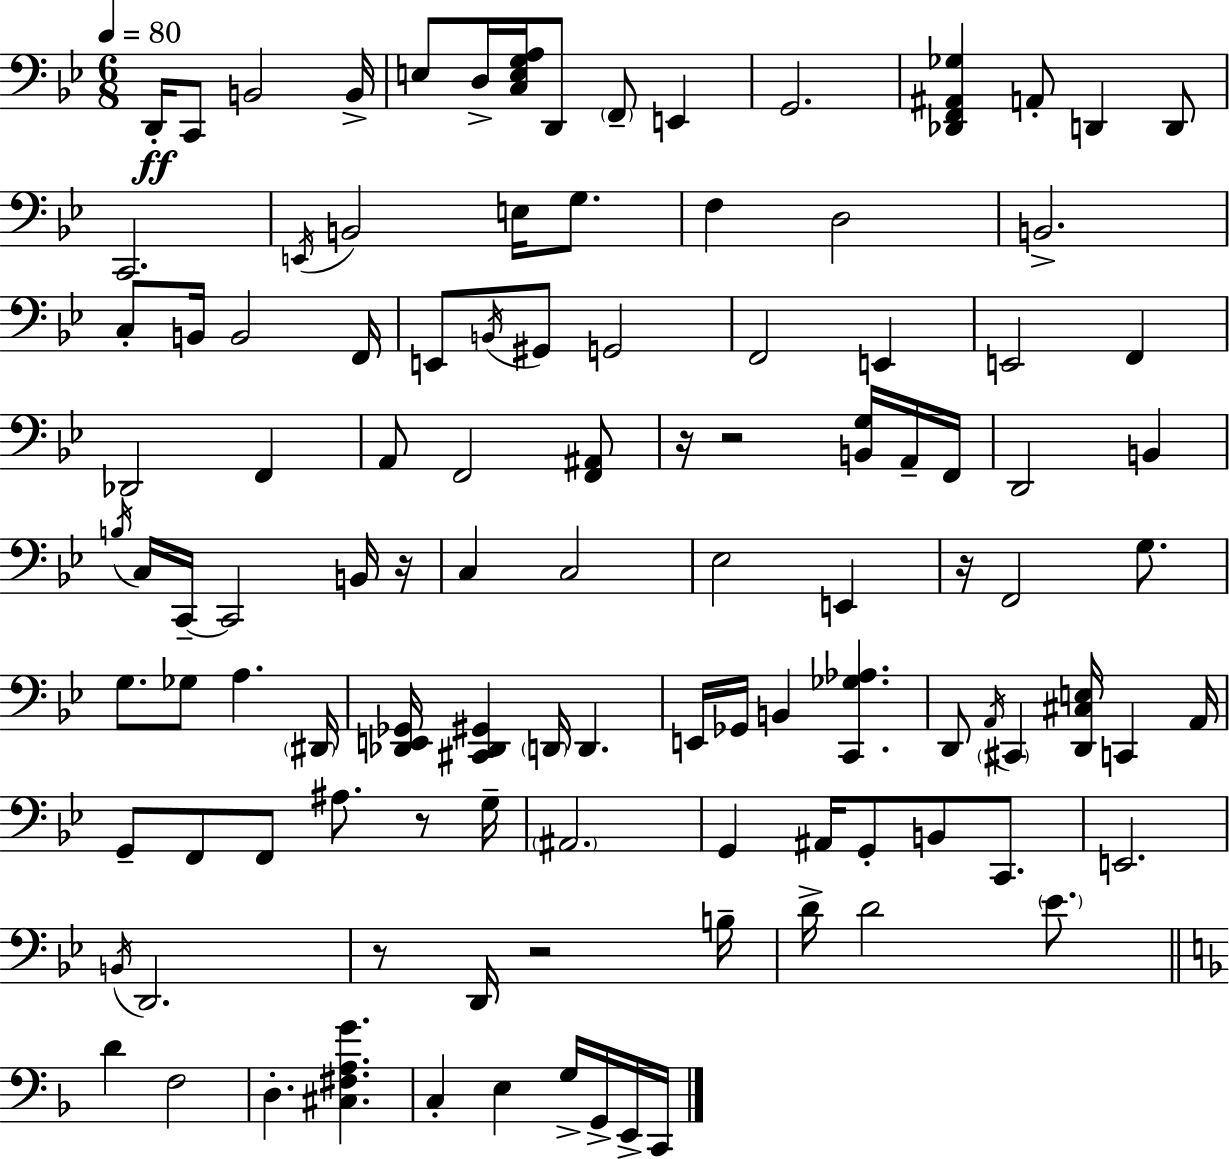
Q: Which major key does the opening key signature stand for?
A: Bb major